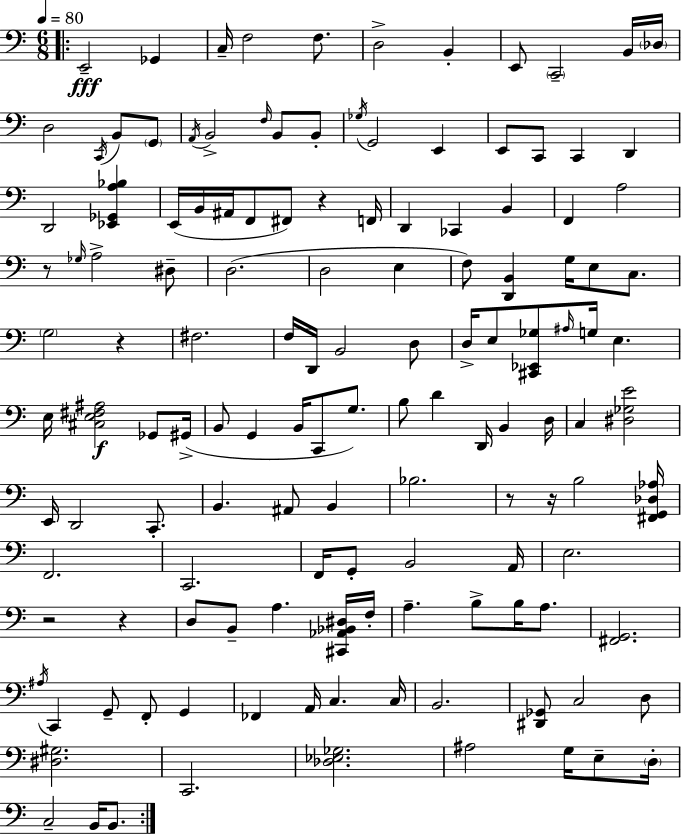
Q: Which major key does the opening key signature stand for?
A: C major